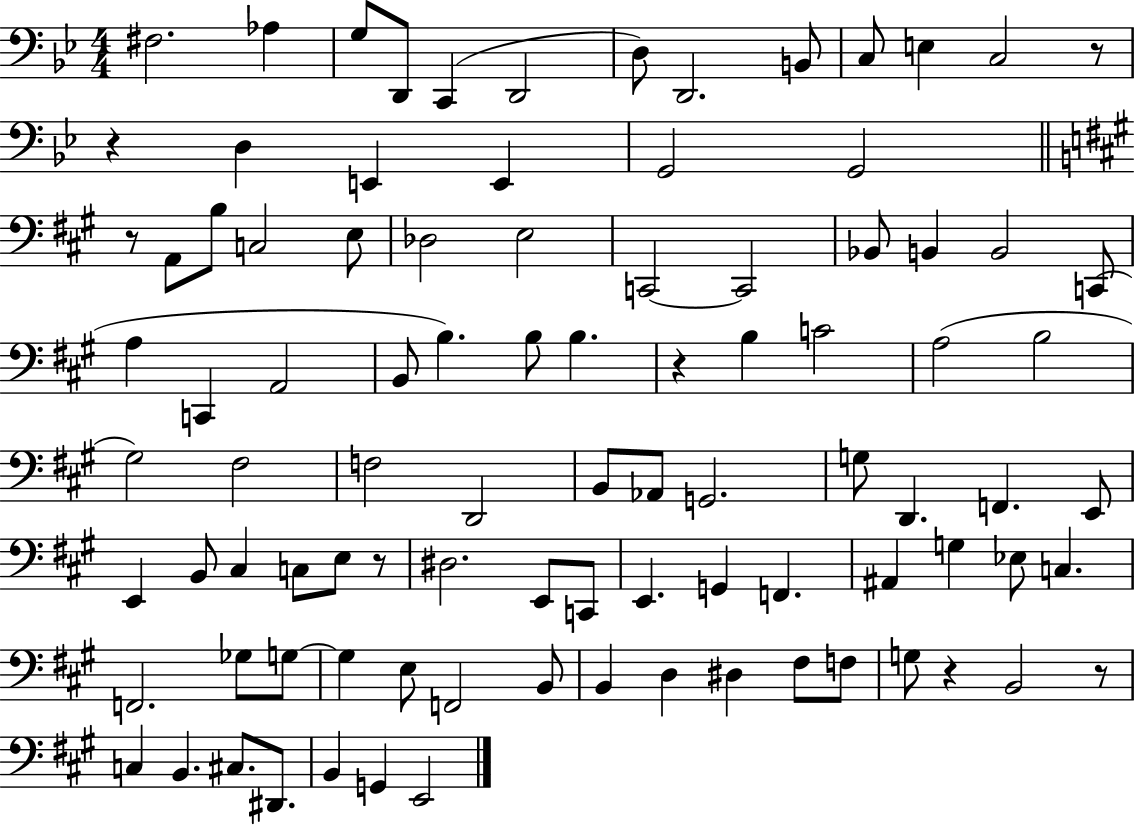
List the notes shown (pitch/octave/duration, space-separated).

F#3/h. Ab3/q G3/e D2/e C2/q D2/h D3/e D2/h. B2/e C3/e E3/q C3/h R/e R/q D3/q E2/q E2/q G2/h G2/h R/e A2/e B3/e C3/h E3/e Db3/h E3/h C2/h C2/h Bb2/e B2/q B2/h C2/e A3/q C2/q A2/h B2/e B3/q. B3/e B3/q. R/q B3/q C4/h A3/h B3/h G#3/h F#3/h F3/h D2/h B2/e Ab2/e G2/h. G3/e D2/q. F2/q. E2/e E2/q B2/e C#3/q C3/e E3/e R/e D#3/h. E2/e C2/e E2/q. G2/q F2/q. A#2/q G3/q Eb3/e C3/q. F2/h. Gb3/e G3/e G3/q E3/e F2/h B2/e B2/q D3/q D#3/q F#3/e F3/e G3/e R/q B2/h R/e C3/q B2/q. C#3/e. D#2/e. B2/q G2/q E2/h